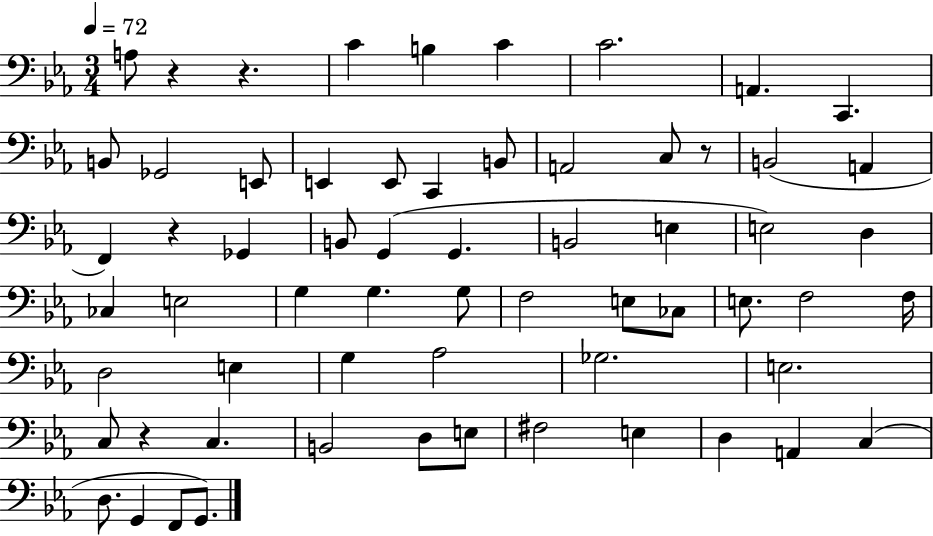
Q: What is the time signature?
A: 3/4